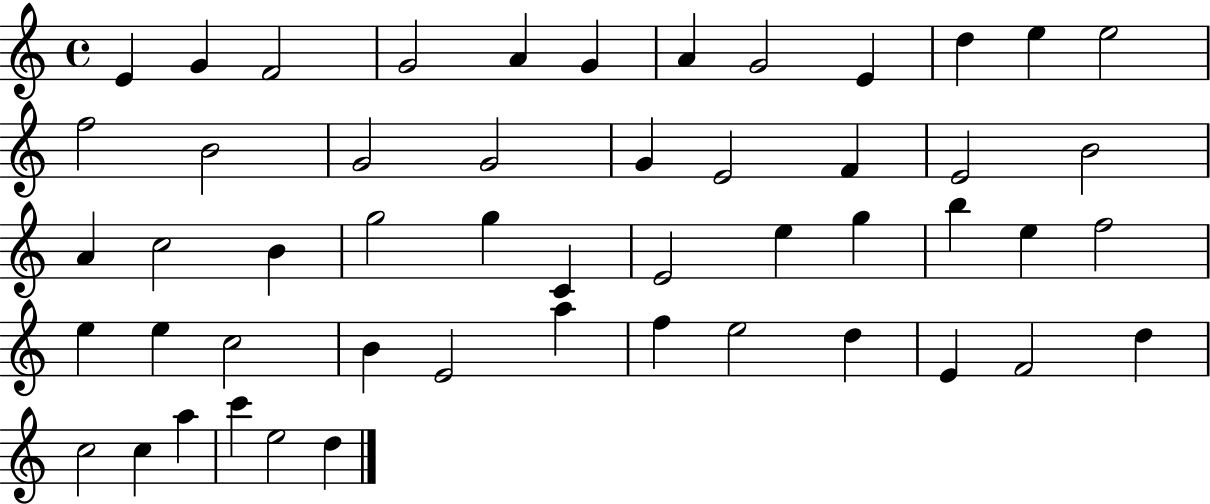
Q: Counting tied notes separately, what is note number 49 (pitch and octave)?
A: C6